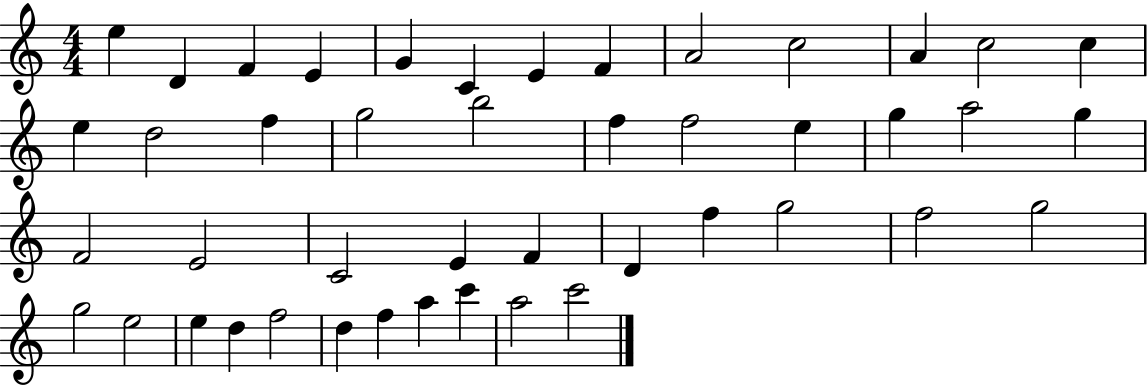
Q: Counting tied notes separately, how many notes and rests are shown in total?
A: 45